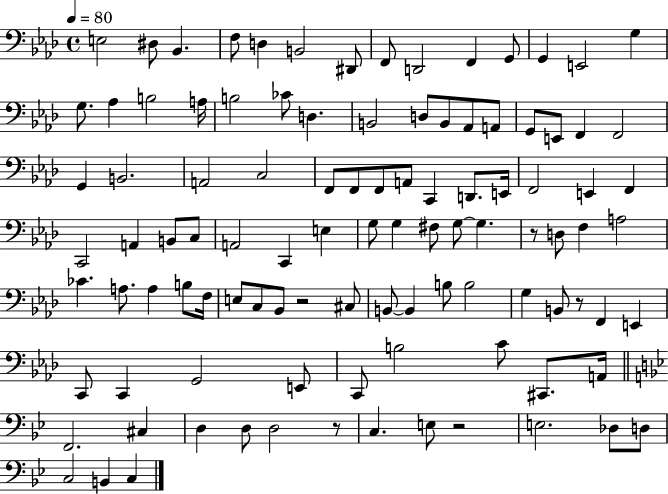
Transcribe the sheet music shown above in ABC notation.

X:1
T:
M:C
L:1/8
Q:1/4=80
K:Ab clef=bass
=E,4 ^D, B,,3 | F, =D,2 =B,,4 ^D,, | F,, =D,,4 F,,2 G,, | G,,2 =E,,4 G,2 |
G,3/2 A,2 =B,4 =A,/2 | =B,4 _C =D,3 | =B,,4 =D, =B,, A,, =A,, | G,, =E,, F,,2 F,,4 |
G,,2 =B,,6 | =A,,4 C,4 | F,, F,, F,, =A,, C,,2 =D,,3/2 =E,,/2 | F,,4 =E,,2 F,,2 |
C,,4 =A,,2 =B,, C, | =A,,4 C,,2 =E,2 | G, G,2 ^F, G,- G,3 | z =D, F,2 =A,4 |
_C3 =A,3/2 =A,2 =B, F,/2 | =E, C, B,, z4 ^C, | =B,,- =B,,2 =B, =B,4 | G,2 =B,, z F,,2 =E,,2 |
C,, C,,2 G,,4 =E,, | C,, =B,4 C ^C,,3/2 =A,,/2 ||
K:Bb clef=bass
F,,6 ^C,2 | D,2 D, D,4 z | C,3 =E, z4 | =E,6 _D, =D, |
C,4 =B,,2 C,2 |]